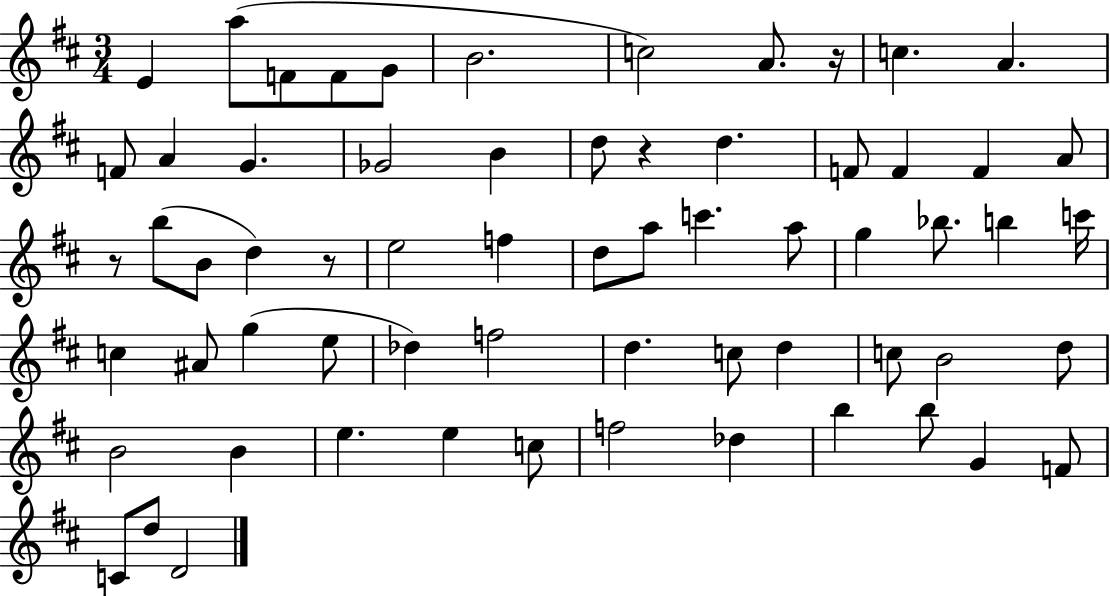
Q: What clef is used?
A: treble